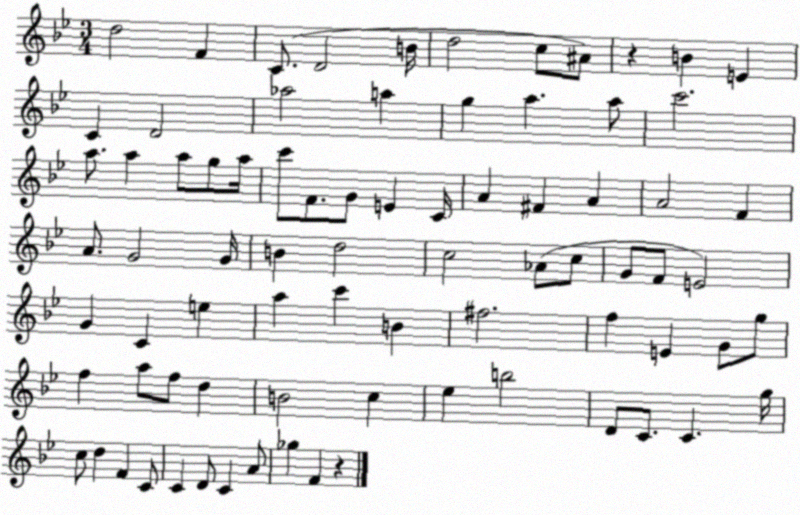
X:1
T:
M:3/4
L:1/8
K:Bb
d4 F2 | (C3/2 D4 =B/2 | d4 c ^A) | z2 =B2 =E2 |
C2 D4 | _a4 =a2 | g2 a3 a | c'6 |
a3/2 a2 a g a/2 | c' F3/2 G =E2 C/2 | A2 ^F2 A2 | A4 F2 |
A3/2 G4 G/2 | =B2 d4 | c4 (_A c | G F =E4) |
G2 C2 =e2 | a2 c'2 =B2 | ^f6 | f2 =E2 G g |
f2 a f d2 | =B4 c2 | e2 =b4 | D C3/2 C3 g/2 |
c d2 F2 C | C2 D C2 A | _g2 F2 z2 |]